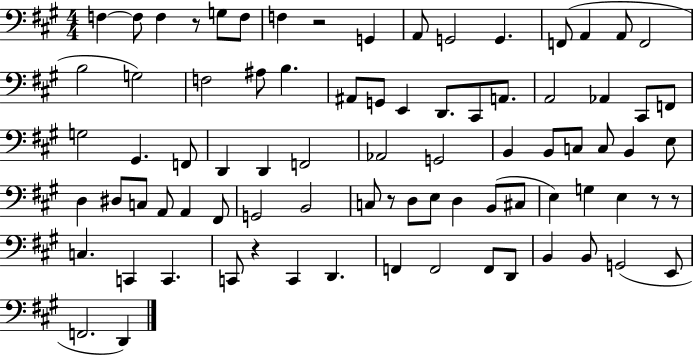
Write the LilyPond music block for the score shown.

{
  \clef bass
  \numericTimeSignature
  \time 4/4
  \key a \major
  f4~ f8 f4 r8 g8 f8 | f4 r2 g,4 | a,8 g,2 g,4. | f,8( a,4 a,8 f,2 | \break b2 g2) | f2 ais8 b4. | ais,8 g,8 e,4 d,8. cis,8 a,8. | a,2 aes,4 cis,8 f,8 | \break g2 gis,4. f,8 | d,4 d,4 f,2 | aes,2 g,2 | b,4 b,8 c8 c8 b,4 e8 | \break d4 dis8 c8 a,8 a,4 fis,8 | g,2 b,2 | c8 r8 d8 e8 d4 b,8( cis8 | e4) g4 e4 r8 r8 | \break c4. c,4 c,4. | c,8 r4 c,4 d,4. | f,4 f,2 f,8 d,8 | b,4 b,8 g,2( e,8 | \break f,2. d,4) | \bar "|."
}